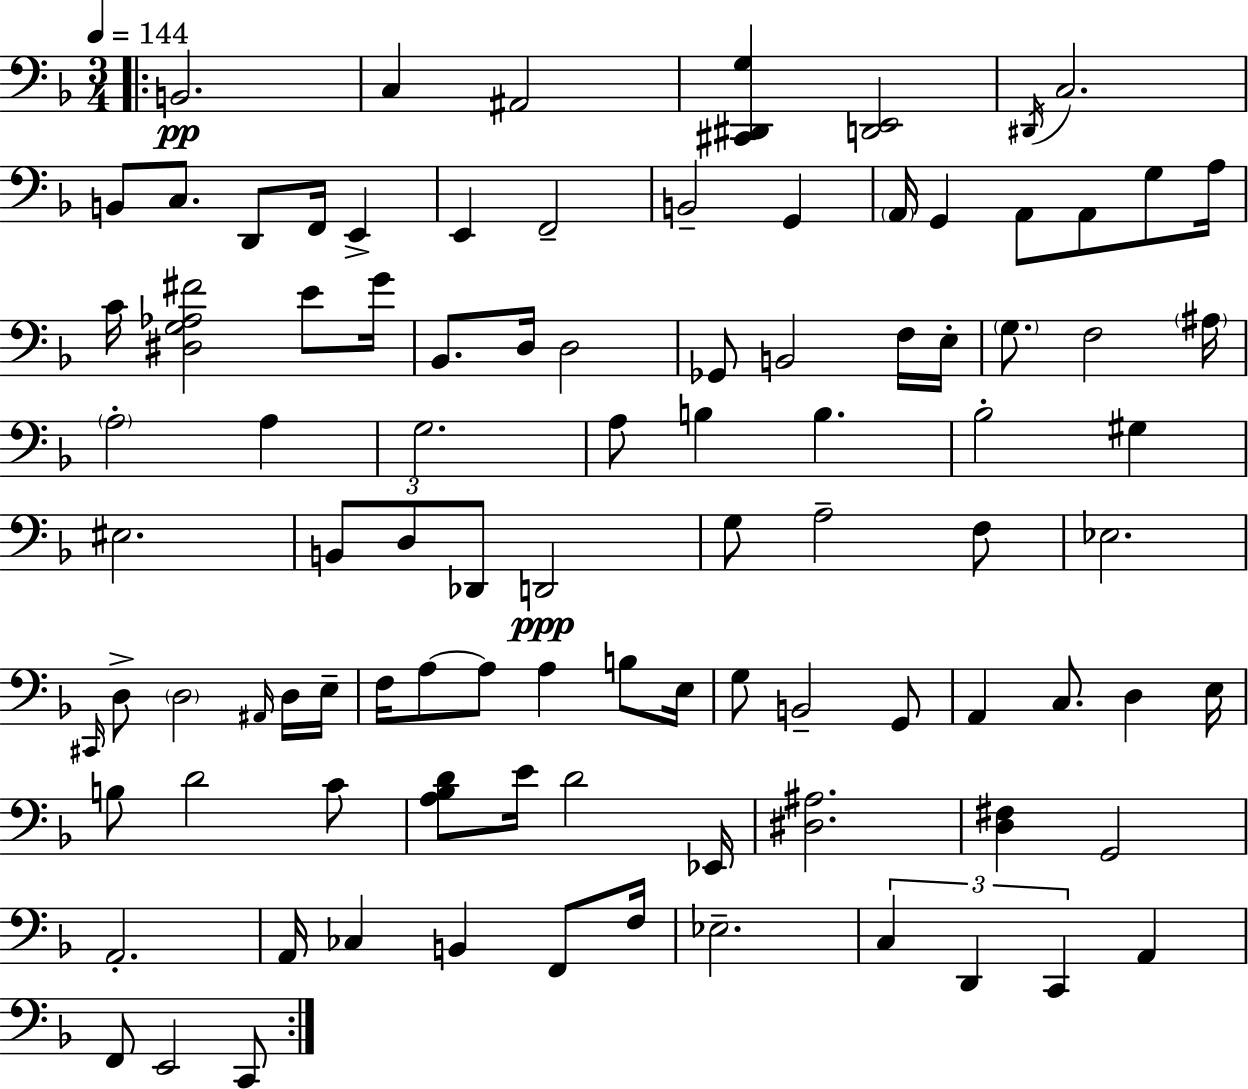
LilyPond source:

{
  \clef bass
  \numericTimeSignature
  \time 3/4
  \key d \minor
  \tempo 4 = 144
  \repeat volta 2 { \bar ".|:" b,2.\pp | c4 ais,2 | <cis, dis, g>4 <d, e,>2 | \acciaccatura { dis,16 } c2. | \break b,8 c8. d,8 f,16 e,4-> | e,4 f,2-- | b,2-- g,4 | \parenthesize a,16 g,4 a,8 a,8 g8 a16 | \break c'16 <dis g aes fis'>2 e'8 g'16 | bes,8. d16 d2 | ges,8 b,2 f16 e16-. | \parenthesize g8. f2 \parenthesize ais16 | \break \parenthesize a2-. a4 | g2. | a8 b4 b4. | bes2-. gis4 | \break eis2. | \tuplet 3/2 { b,8 d8 des,8 } d,2\ppp | g8 a2-- f8 | ees2. | \break \grace { cis,16 } d8-> \parenthesize d2 \grace { ais,16 } d16 e16-- | f16 a8~ a8 a4 b8 e16 | g8 b,2-- g,8 | a,4 c8. d4 e16 | \break b8 d'2 c'8 | <a bes d'>8 e'16 d'2 ees,16 | <dis ais>2. | <d fis>4 g,2 | \break a,2.-. | a,16 ces4 b,4 f,8 f16 | ees2.-- | \tuplet 3/2 { c4 d,4 c,4 } a,4 | \break f,8 e,2 c,8 | }
}